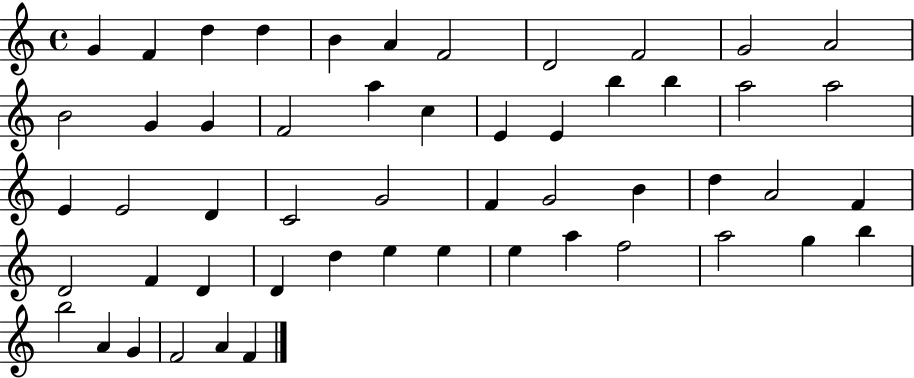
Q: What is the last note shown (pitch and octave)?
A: F4